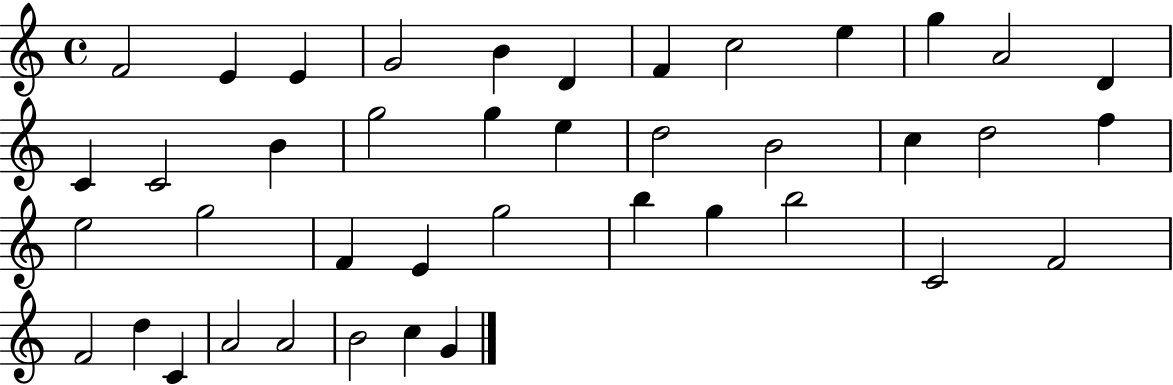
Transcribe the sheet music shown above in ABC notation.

X:1
T:
M:C
L:1/8
K:C
F4 E2 E2 | G4 B2 D2 | F2 c4 e2 | g2 A4 D2 |
C2 C4 B2 | g4 g2 e2 | d4 B4 | c2 d4 f2 |
e4 g4 | F2 E2 g4 | b2 g2 b4 | C4 F4 |
F4 d2 C2 | A4 A4 | B4 c2 G2 |]